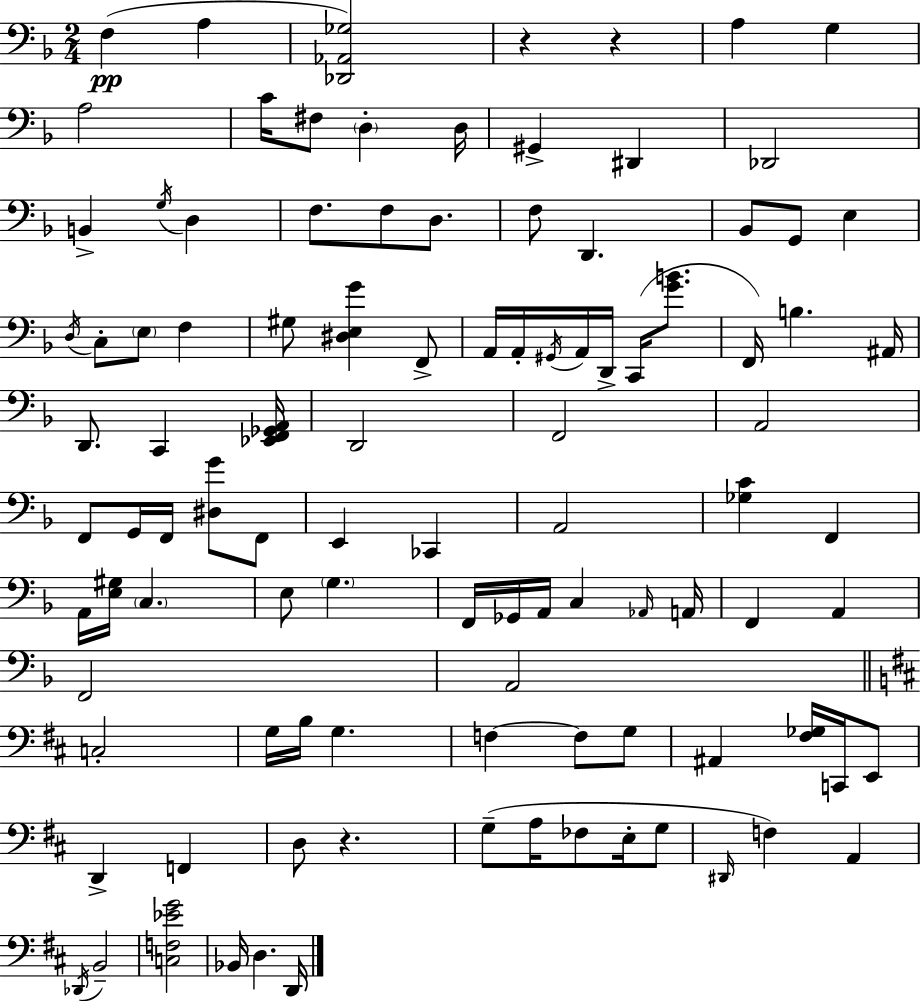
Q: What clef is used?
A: bass